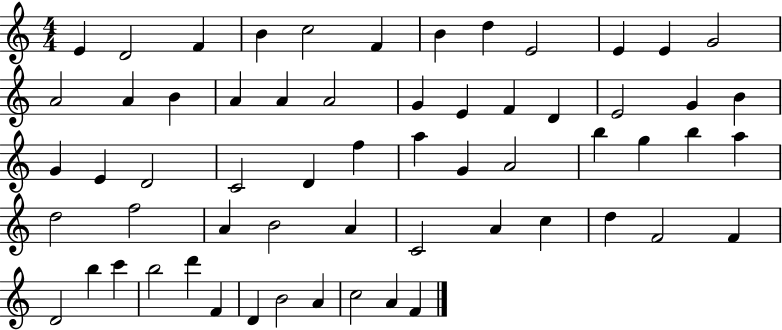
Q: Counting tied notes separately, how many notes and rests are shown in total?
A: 61